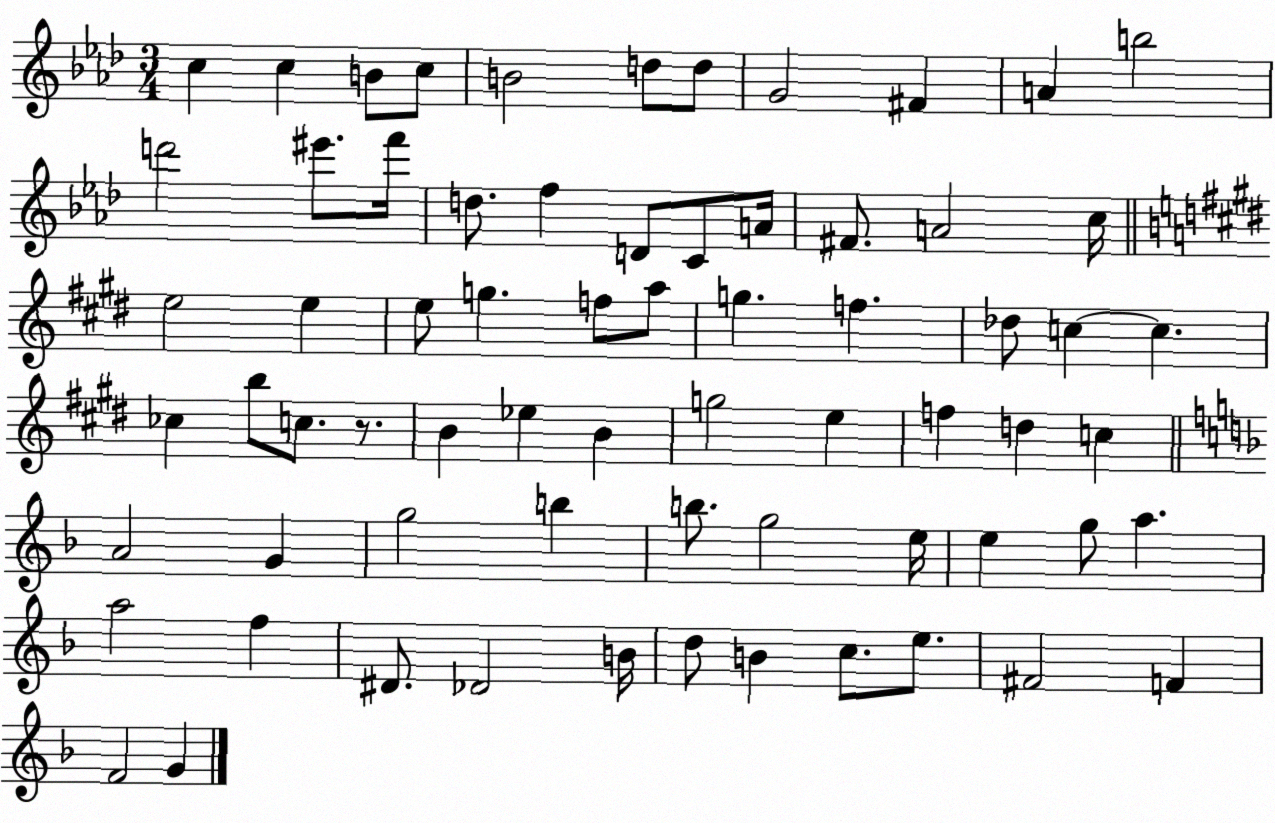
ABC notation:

X:1
T:
M:3/4
L:1/8
K:Ab
c2 c2 =B c | =B4 =d =d | G4 ^F2 | =A2 =b4 |
=d'4 ^e'3/2 f'/2 | =d3/2 f2 =D C =A/2 | ^F3/2 =A4 c/2 ||
K:E
e4 e2 | e =g3 =f a | =g3 =f3 | _d =c2- =c3 |
_c2 b =c3/2 z3/2 | B2 _e2 B2 | =g4 e2 | =f2 =d2 =c2 ||
K:Dm
A4 G2 | g4 =b2 | =b3/2 g4 e/2 | e2 g a3 |
a4 f2 | ^D3/2 _D4 =B/2 | d =B2 c3/2 e3/2 | ^F4 =F2 |
F4 G2 |]